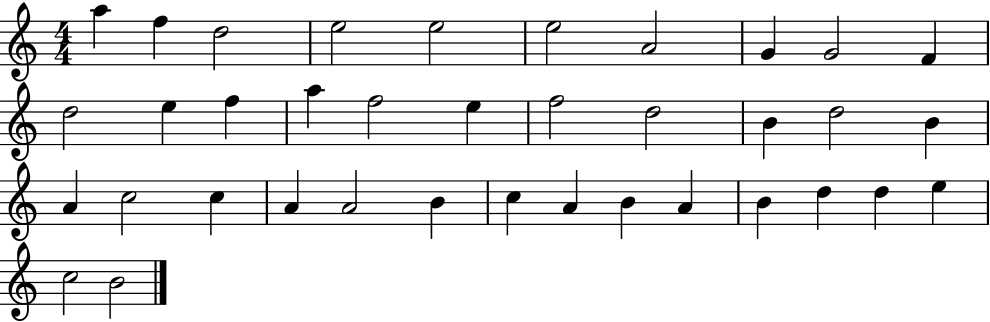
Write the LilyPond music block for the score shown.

{
  \clef treble
  \numericTimeSignature
  \time 4/4
  \key c \major
  a''4 f''4 d''2 | e''2 e''2 | e''2 a'2 | g'4 g'2 f'4 | \break d''2 e''4 f''4 | a''4 f''2 e''4 | f''2 d''2 | b'4 d''2 b'4 | \break a'4 c''2 c''4 | a'4 a'2 b'4 | c''4 a'4 b'4 a'4 | b'4 d''4 d''4 e''4 | \break c''2 b'2 | \bar "|."
}